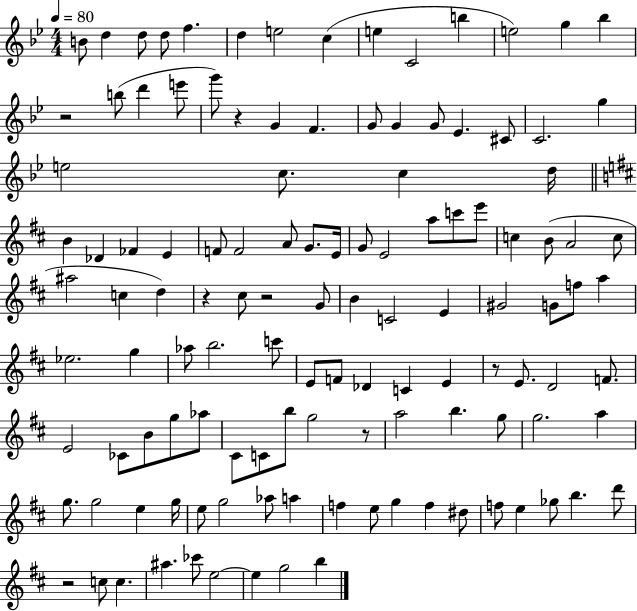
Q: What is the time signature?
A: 4/4